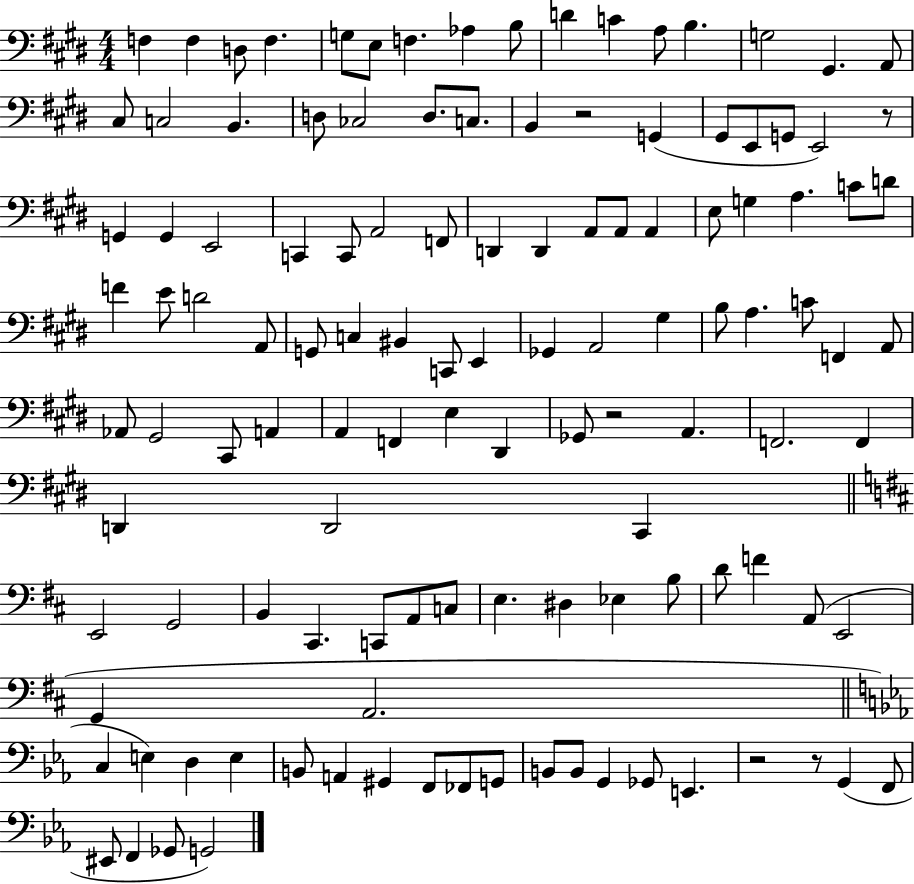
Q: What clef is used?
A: bass